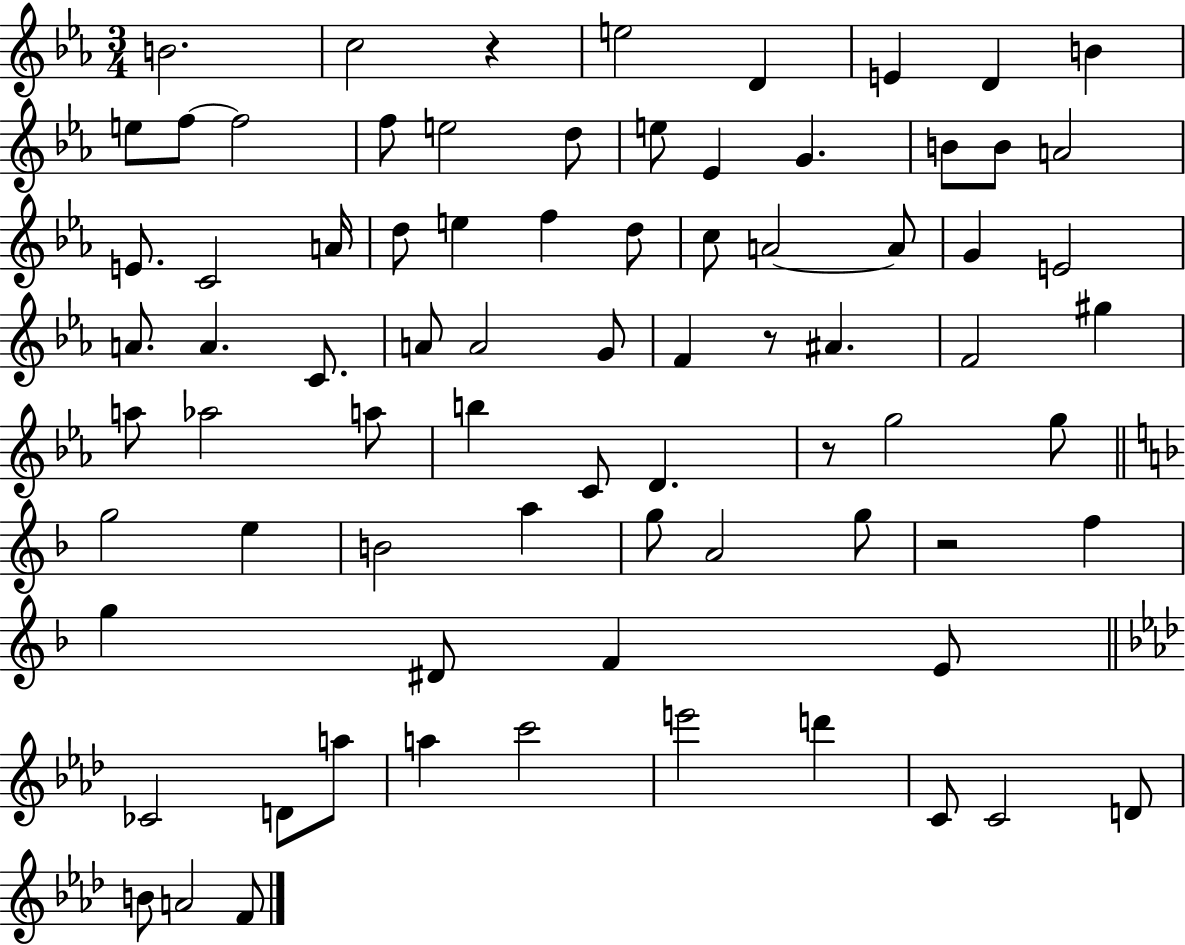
{
  \clef treble
  \numericTimeSignature
  \time 3/4
  \key ees \major
  b'2. | c''2 r4 | e''2 d'4 | e'4 d'4 b'4 | \break e''8 f''8~ f''2 | f''8 e''2 d''8 | e''8 ees'4 g'4. | b'8 b'8 a'2 | \break e'8. c'2 a'16 | d''8 e''4 f''4 d''8 | c''8 a'2~ a'8 | g'4 e'2 | \break a'8. a'4. c'8. | a'8 a'2 g'8 | f'4 r8 ais'4. | f'2 gis''4 | \break a''8 aes''2 a''8 | b''4 c'8 d'4. | r8 g''2 g''8 | \bar "||" \break \key f \major g''2 e''4 | b'2 a''4 | g''8 a'2 g''8 | r2 f''4 | \break g''4 dis'8 f'4 e'8 | \bar "||" \break \key f \minor ces'2 d'8 a''8 | a''4 c'''2 | e'''2 d'''4 | c'8 c'2 d'8 | \break b'8 a'2 f'8 | \bar "|."
}